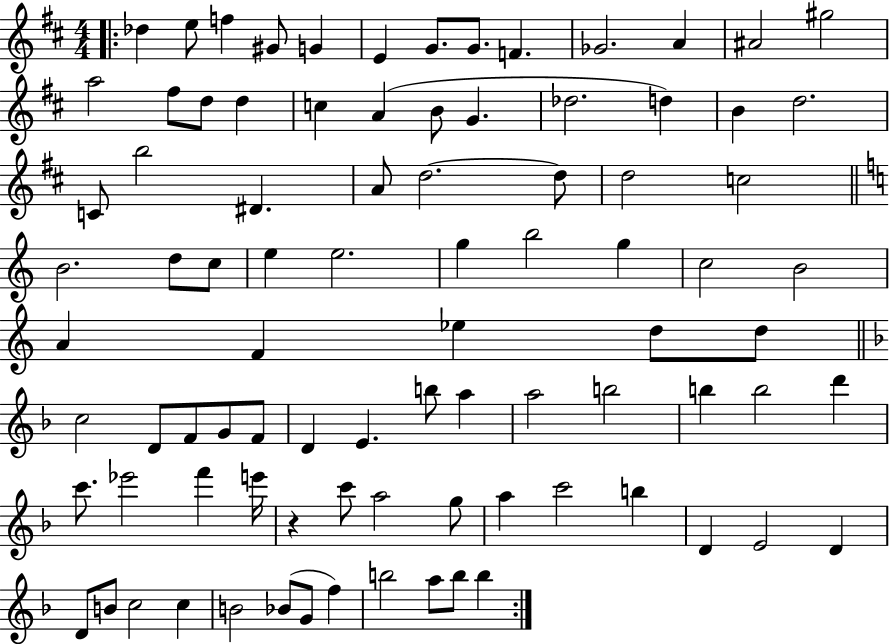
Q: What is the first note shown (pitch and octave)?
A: Db5